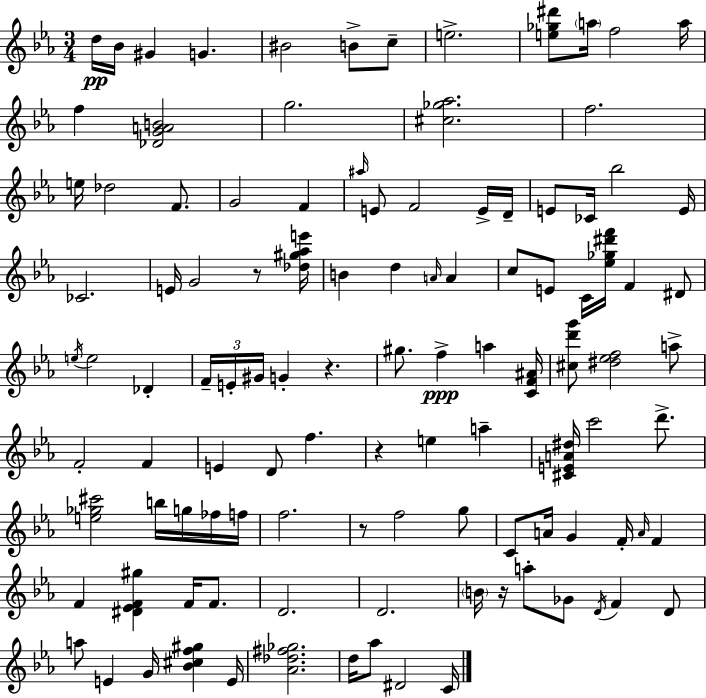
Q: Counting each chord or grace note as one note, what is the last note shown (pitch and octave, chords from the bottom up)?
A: C4